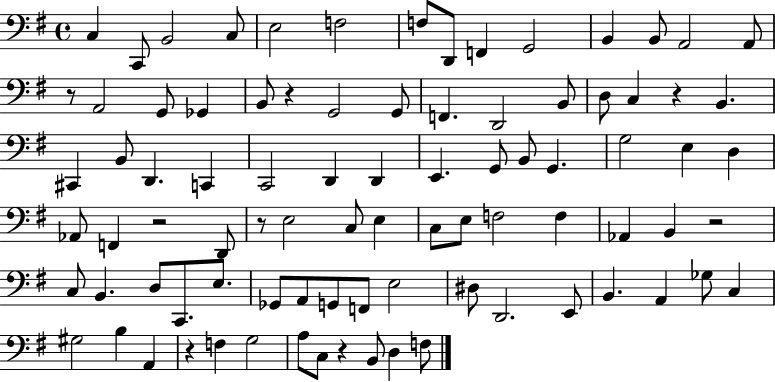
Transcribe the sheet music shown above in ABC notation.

X:1
T:
M:C
L:1/8
K:G clef=bass
C,2 C,, B,,4 C, | E,4 =F,4 | =F, D,, =F,,2 G,,4 | B,,2 B,, A,,4 A,, |
z A,,4 G,, _G,,2 | B,, z2 G,,4 G,, | =F,,3 D,,4 B,, | D, C,2 z2 B,,3 |
^C,,2 B,, D,,3 =C,,2 | C,,4 D,,2 D,,2 | E,,3 G,, B,, G,,3 | G,4 E,2 D,2 |
_A,, =F,,2 z4 D,, | z E,4 C, E,2 | C, E, =F,4 =F,2 | _A,,2 B,,2 z4 |
C, B,,3 D, C,,3/2 E,3/2 | _G,, A,, =G,, =F,, E,4 | ^D, =D,,6 E,, | B,,3 A,,2 _G, C,2 |
^G,4 B,2 A,,2 | z2 =F,2 G,4 | A, C, z2 B,, D,2 =F, |]